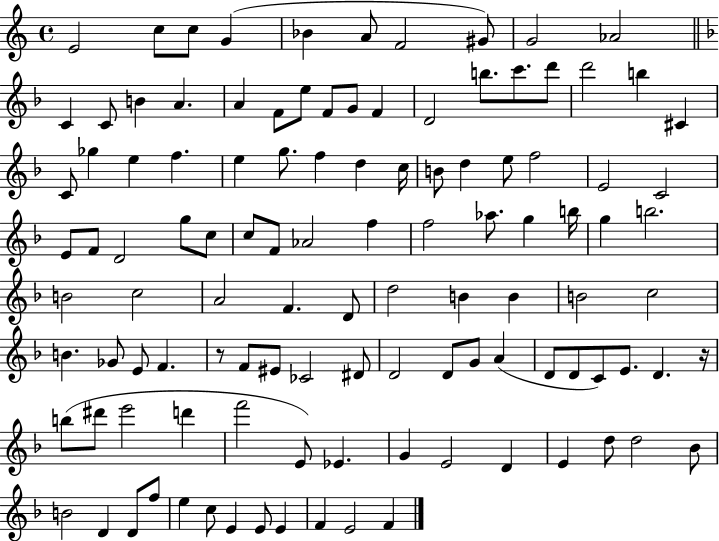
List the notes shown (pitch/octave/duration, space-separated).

E4/h C5/e C5/e G4/q Bb4/q A4/e F4/h G#4/e G4/h Ab4/h C4/q C4/e B4/q A4/q. A4/q F4/e E5/e F4/e G4/e F4/q D4/h B5/e. C6/e. D6/e D6/h B5/q C#4/q C4/e Gb5/q E5/q F5/q. E5/q G5/e. F5/q D5/q C5/s B4/e D5/q E5/e F5/h E4/h C4/h E4/e F4/e D4/h G5/e C5/e C5/e F4/e Ab4/h F5/q F5/h Ab5/e. G5/q B5/s G5/q B5/h. B4/h C5/h A4/h F4/q. D4/e D5/h B4/q B4/q B4/h C5/h B4/q. Gb4/e E4/e F4/q. R/e F4/e E#4/e Cb4/h D#4/e D4/h D4/e G4/e A4/q D4/e D4/e C4/e E4/e. D4/q. R/s B5/e D#6/e E6/h D6/q F6/h E4/e Eb4/q. G4/q E4/h D4/q E4/q D5/e D5/h Bb4/e B4/h D4/q D4/e F5/e E5/q C5/e E4/q E4/e E4/q F4/q E4/h F4/q